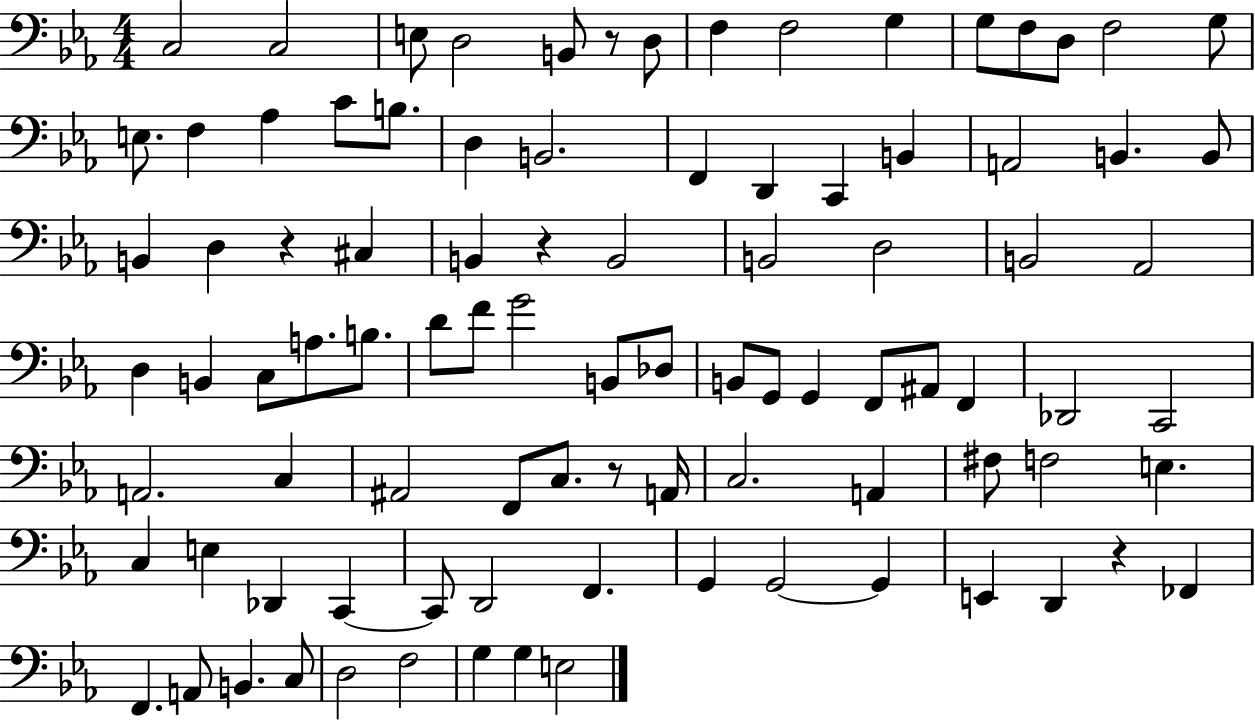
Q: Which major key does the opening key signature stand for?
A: Eb major